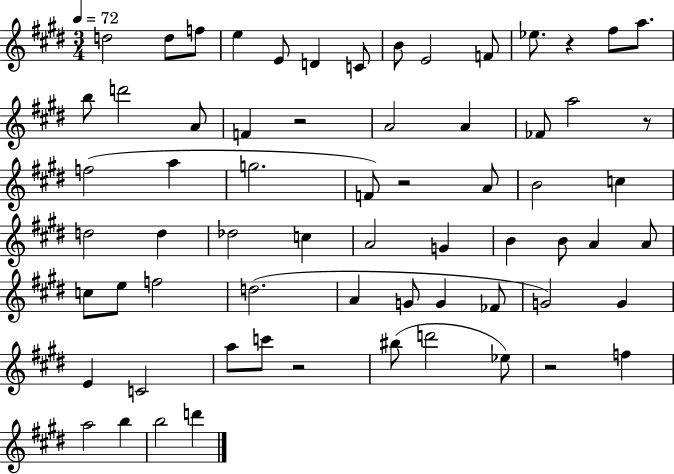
{
  \clef treble
  \numericTimeSignature
  \time 3/4
  \key e \major
  \tempo 4 = 72
  d''2 d''8 f''8 | e''4 e'8 d'4 c'8 | b'8 e'2 f'8 | ees''8. r4 fis''8 a''8. | \break b''8 d'''2 a'8 | f'4 r2 | a'2 a'4 | fes'8 a''2 r8 | \break f''2( a''4 | g''2. | f'8) r2 a'8 | b'2 c''4 | \break d''2 d''4 | des''2 c''4 | a'2 g'4 | b'4 b'8 a'4 a'8 | \break c''8 e''8 f''2 | d''2.( | a'4 g'8 g'4 fes'8 | g'2) g'4 | \break e'4 c'2 | a''8 c'''8 r2 | bis''8( d'''2 ees''8) | r2 f''4 | \break a''2 b''4 | b''2 d'''4 | \bar "|."
}